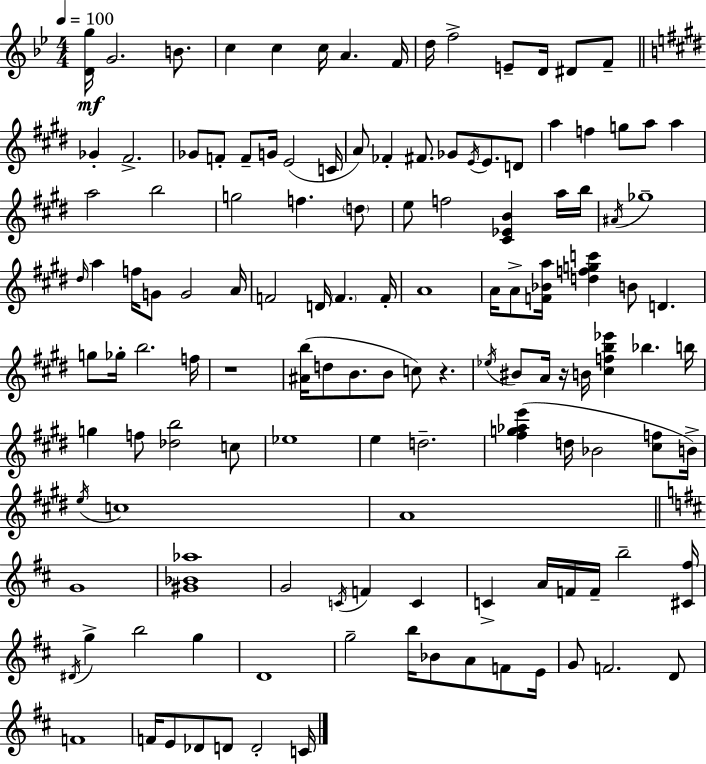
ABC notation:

X:1
T:
M:4/4
L:1/8
Q:1/4=100
K:Gm
!mf![Dg]/2 G6 =B3/2 | c2 c2 c/2 A3 F/2 | d/2 !accent!f4 !tenuto!=E D/2 ^D !tenuto!F ||
K:E
._G2 !accent!F6 | _G .=F !tenuto!=F =G/2 (E4 =C/2 | A) ._F2 ^F3/2 _G {/E/2} E3/2 =D | a2 =f2 =g a a2 |
a4 b4 | =g4 =f3 =d | e =f4 [C_EB]2 a/2 b/2 | {/^A/2} !tenuto!_g8 |
{d/2} a2 =f/2 =G =G4 A/2 | =F4 =D/2 =F3 .=F/2 | A8 | A/2 !accent!A [=F_Ba]/2 [=d=f=g=c']2 =B =D3 |
=g ._g/2 b6 =f/2 | z8 | ([^Ab]/2 =d B3/2 B =c) z3 | {/_e/2} ^B A/2 z/2 =B/2 [c=f=b_e']2 _b3 =b/2 |
=g2 =f [_db]4 =c | _e8 | e2 !tenuto!=d6 | ([f=g_ae']2 =d/2 _B4 [c=f] !accent!=B/2) |
{/e/2} =c8 | A8 ||
K:D
G8 | [^G_B_a]8 | G4 {/=C/2} =F2 =C2 | !accent!=C2 A/2 =F/2 !tenuto!=F/2 !tenuto!b4 [^C^f]/2 |
{/^D/2} !accent!g2 b4 g2 | D8 | !tenuto!g4 b/2 _B A =F E/2 | G =F6 D |
=F8 | =F/2 E _D =D .=D4 =C/2 |]